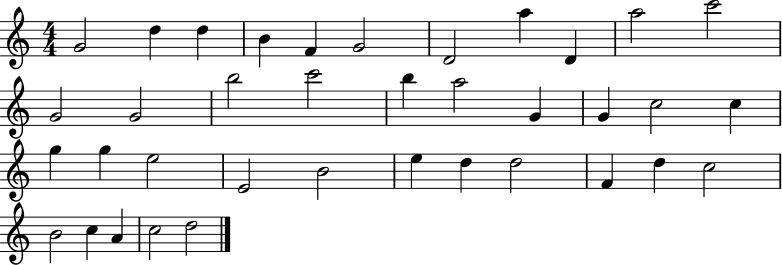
X:1
T:
M:4/4
L:1/8
K:C
G4 d2 d2 | B2 F2 G4 | D4 a2 D2 | a4 c'4 |
G4 G4 | b4 c'4 | b2 a4 G2 | G2 c4 c2 |
g2 g2 e4 | E4 B4 | e2 d2 d4 | F2 d2 c4 |
B4 c2 A2 | c4 d4 |]